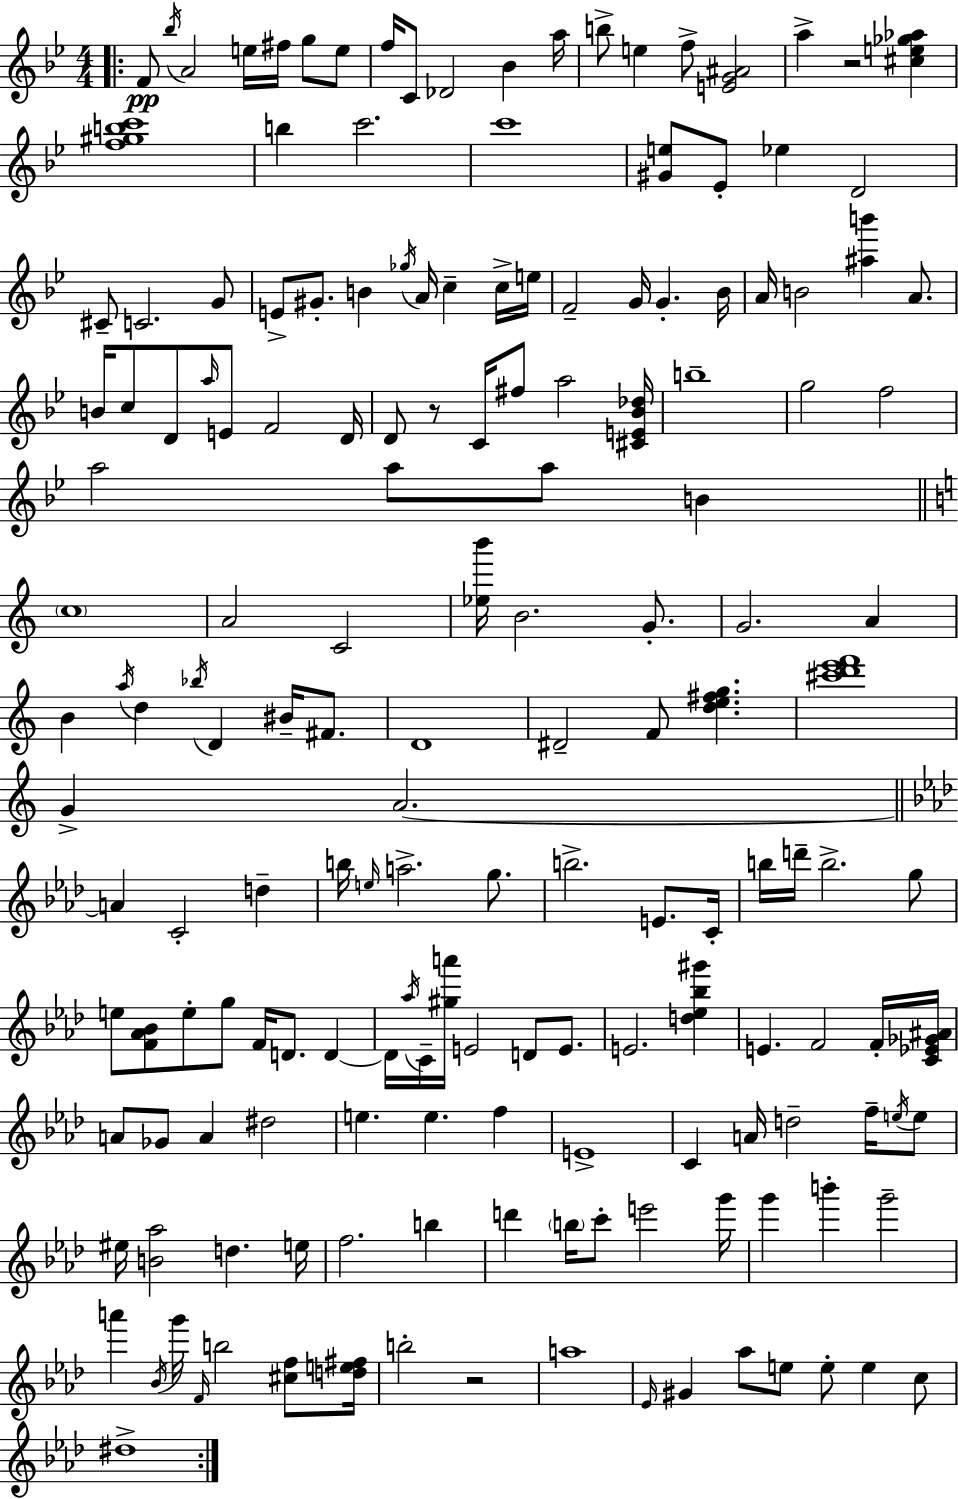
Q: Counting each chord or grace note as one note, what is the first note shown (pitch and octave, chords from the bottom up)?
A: F4